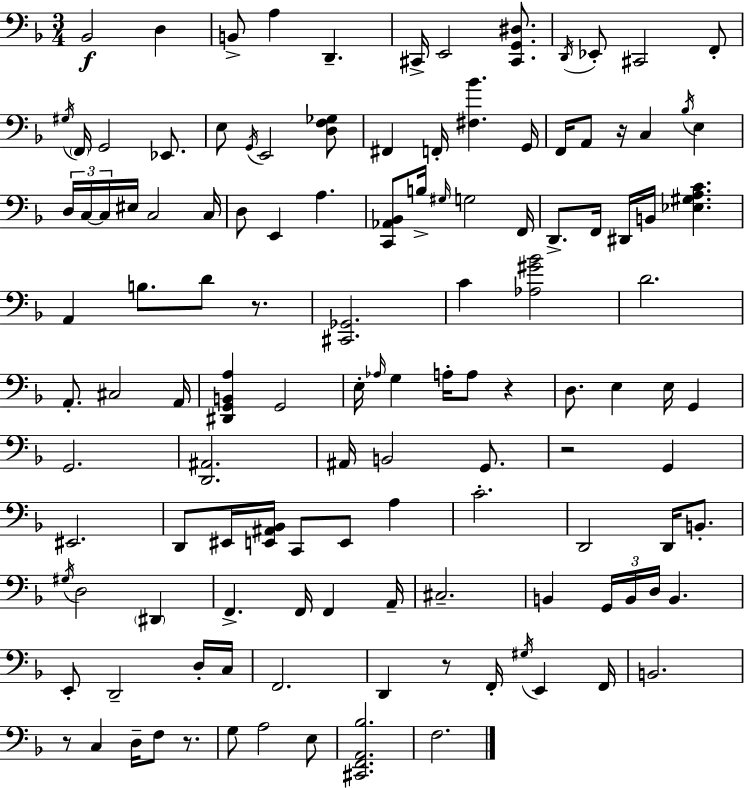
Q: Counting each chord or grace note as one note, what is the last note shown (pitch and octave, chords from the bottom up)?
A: F3